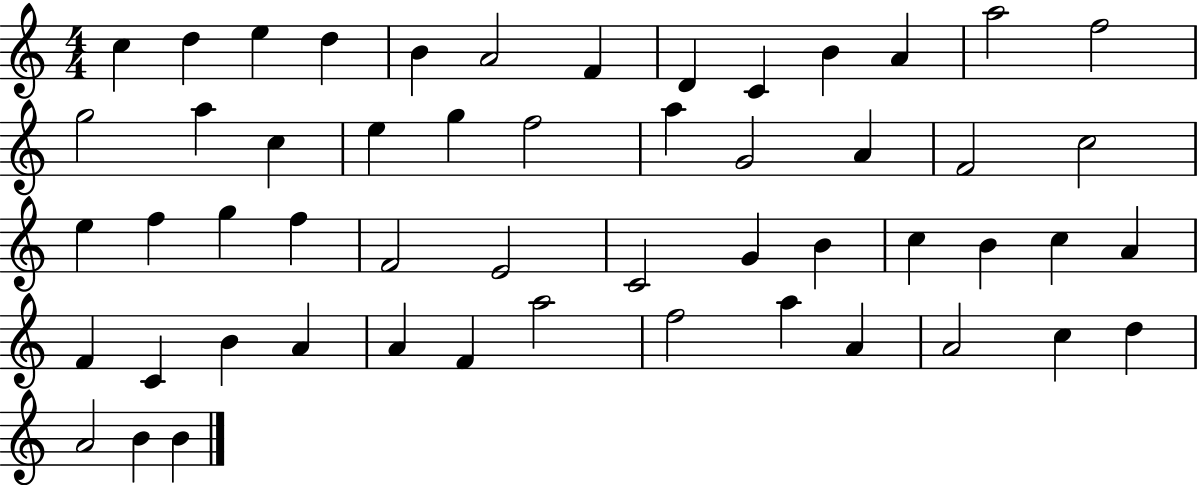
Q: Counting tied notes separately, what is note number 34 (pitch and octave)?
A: C5